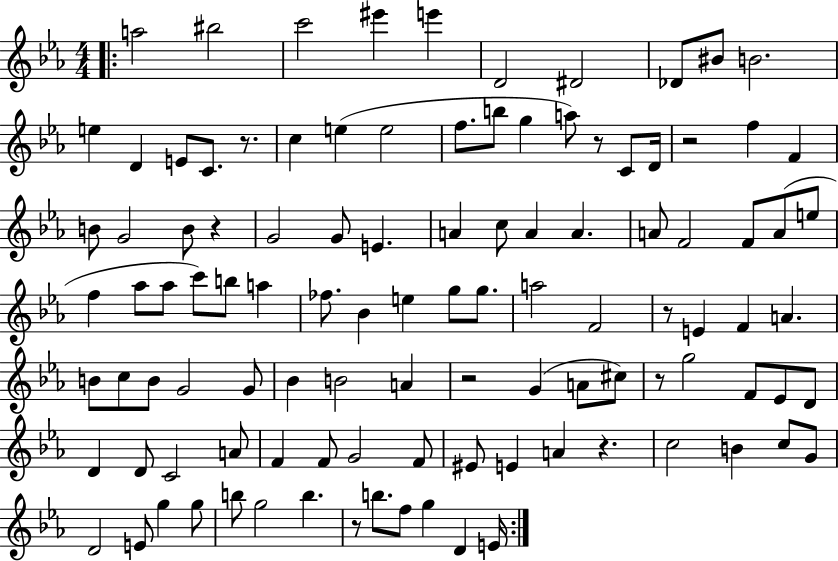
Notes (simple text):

A5/h B#5/h C6/h E#6/q E6/q D4/h D#4/h Db4/e B#4/e B4/h. E5/q D4/q E4/e C4/e. R/e. C5/q E5/q E5/h F5/e. B5/e G5/q A5/e R/e C4/e D4/s R/h F5/q F4/q B4/e G4/h B4/e R/q G4/h G4/e E4/q. A4/q C5/e A4/q A4/q. A4/e F4/h F4/e A4/e E5/e F5/q Ab5/e Ab5/e C6/e B5/e A5/q Fb5/e. Bb4/q E5/q G5/e G5/e. A5/h F4/h R/e E4/q F4/q A4/q. B4/e C5/e B4/e G4/h G4/e Bb4/q B4/h A4/q R/h G4/q A4/e C#5/e R/e G5/h F4/e Eb4/e D4/e D4/q D4/e C4/h A4/e F4/q F4/e G4/h F4/e E#4/e E4/q A4/q R/q. C5/h B4/q C5/e G4/e D4/h E4/e G5/q G5/e B5/e G5/h B5/q. R/e B5/e. F5/e G5/q D4/q E4/s